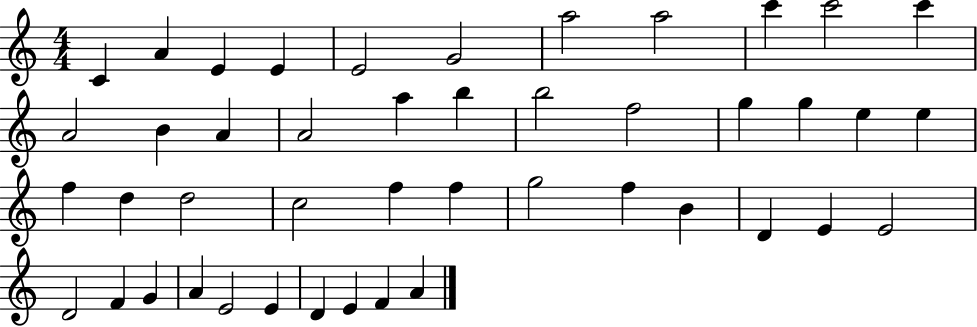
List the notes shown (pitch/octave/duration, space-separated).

C4/q A4/q E4/q E4/q E4/h G4/h A5/h A5/h C6/q C6/h C6/q A4/h B4/q A4/q A4/h A5/q B5/q B5/h F5/h G5/q G5/q E5/q E5/q F5/q D5/q D5/h C5/h F5/q F5/q G5/h F5/q B4/q D4/q E4/q E4/h D4/h F4/q G4/q A4/q E4/h E4/q D4/q E4/q F4/q A4/q